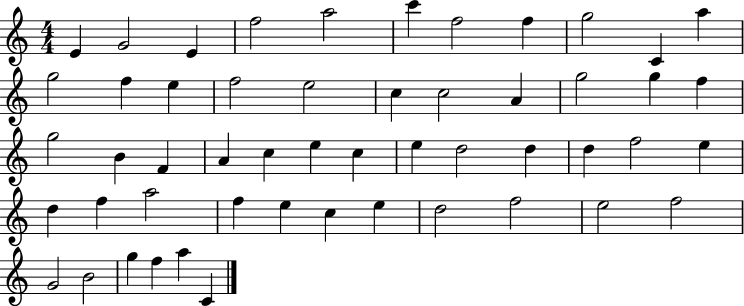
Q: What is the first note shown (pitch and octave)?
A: E4